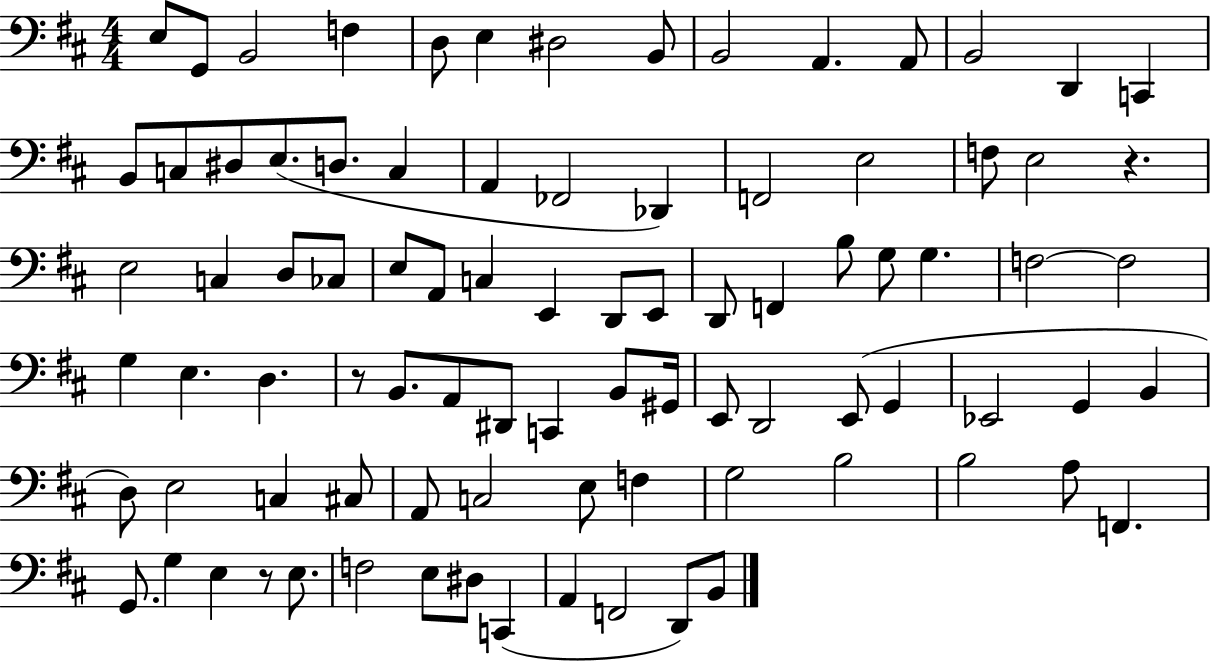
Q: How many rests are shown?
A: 3